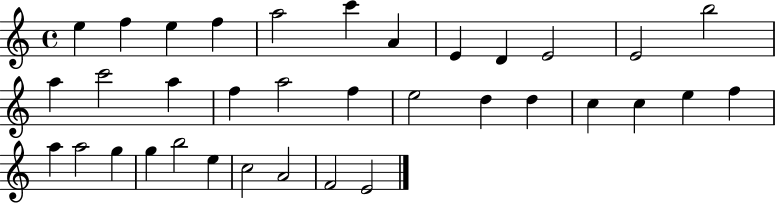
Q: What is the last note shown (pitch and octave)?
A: E4